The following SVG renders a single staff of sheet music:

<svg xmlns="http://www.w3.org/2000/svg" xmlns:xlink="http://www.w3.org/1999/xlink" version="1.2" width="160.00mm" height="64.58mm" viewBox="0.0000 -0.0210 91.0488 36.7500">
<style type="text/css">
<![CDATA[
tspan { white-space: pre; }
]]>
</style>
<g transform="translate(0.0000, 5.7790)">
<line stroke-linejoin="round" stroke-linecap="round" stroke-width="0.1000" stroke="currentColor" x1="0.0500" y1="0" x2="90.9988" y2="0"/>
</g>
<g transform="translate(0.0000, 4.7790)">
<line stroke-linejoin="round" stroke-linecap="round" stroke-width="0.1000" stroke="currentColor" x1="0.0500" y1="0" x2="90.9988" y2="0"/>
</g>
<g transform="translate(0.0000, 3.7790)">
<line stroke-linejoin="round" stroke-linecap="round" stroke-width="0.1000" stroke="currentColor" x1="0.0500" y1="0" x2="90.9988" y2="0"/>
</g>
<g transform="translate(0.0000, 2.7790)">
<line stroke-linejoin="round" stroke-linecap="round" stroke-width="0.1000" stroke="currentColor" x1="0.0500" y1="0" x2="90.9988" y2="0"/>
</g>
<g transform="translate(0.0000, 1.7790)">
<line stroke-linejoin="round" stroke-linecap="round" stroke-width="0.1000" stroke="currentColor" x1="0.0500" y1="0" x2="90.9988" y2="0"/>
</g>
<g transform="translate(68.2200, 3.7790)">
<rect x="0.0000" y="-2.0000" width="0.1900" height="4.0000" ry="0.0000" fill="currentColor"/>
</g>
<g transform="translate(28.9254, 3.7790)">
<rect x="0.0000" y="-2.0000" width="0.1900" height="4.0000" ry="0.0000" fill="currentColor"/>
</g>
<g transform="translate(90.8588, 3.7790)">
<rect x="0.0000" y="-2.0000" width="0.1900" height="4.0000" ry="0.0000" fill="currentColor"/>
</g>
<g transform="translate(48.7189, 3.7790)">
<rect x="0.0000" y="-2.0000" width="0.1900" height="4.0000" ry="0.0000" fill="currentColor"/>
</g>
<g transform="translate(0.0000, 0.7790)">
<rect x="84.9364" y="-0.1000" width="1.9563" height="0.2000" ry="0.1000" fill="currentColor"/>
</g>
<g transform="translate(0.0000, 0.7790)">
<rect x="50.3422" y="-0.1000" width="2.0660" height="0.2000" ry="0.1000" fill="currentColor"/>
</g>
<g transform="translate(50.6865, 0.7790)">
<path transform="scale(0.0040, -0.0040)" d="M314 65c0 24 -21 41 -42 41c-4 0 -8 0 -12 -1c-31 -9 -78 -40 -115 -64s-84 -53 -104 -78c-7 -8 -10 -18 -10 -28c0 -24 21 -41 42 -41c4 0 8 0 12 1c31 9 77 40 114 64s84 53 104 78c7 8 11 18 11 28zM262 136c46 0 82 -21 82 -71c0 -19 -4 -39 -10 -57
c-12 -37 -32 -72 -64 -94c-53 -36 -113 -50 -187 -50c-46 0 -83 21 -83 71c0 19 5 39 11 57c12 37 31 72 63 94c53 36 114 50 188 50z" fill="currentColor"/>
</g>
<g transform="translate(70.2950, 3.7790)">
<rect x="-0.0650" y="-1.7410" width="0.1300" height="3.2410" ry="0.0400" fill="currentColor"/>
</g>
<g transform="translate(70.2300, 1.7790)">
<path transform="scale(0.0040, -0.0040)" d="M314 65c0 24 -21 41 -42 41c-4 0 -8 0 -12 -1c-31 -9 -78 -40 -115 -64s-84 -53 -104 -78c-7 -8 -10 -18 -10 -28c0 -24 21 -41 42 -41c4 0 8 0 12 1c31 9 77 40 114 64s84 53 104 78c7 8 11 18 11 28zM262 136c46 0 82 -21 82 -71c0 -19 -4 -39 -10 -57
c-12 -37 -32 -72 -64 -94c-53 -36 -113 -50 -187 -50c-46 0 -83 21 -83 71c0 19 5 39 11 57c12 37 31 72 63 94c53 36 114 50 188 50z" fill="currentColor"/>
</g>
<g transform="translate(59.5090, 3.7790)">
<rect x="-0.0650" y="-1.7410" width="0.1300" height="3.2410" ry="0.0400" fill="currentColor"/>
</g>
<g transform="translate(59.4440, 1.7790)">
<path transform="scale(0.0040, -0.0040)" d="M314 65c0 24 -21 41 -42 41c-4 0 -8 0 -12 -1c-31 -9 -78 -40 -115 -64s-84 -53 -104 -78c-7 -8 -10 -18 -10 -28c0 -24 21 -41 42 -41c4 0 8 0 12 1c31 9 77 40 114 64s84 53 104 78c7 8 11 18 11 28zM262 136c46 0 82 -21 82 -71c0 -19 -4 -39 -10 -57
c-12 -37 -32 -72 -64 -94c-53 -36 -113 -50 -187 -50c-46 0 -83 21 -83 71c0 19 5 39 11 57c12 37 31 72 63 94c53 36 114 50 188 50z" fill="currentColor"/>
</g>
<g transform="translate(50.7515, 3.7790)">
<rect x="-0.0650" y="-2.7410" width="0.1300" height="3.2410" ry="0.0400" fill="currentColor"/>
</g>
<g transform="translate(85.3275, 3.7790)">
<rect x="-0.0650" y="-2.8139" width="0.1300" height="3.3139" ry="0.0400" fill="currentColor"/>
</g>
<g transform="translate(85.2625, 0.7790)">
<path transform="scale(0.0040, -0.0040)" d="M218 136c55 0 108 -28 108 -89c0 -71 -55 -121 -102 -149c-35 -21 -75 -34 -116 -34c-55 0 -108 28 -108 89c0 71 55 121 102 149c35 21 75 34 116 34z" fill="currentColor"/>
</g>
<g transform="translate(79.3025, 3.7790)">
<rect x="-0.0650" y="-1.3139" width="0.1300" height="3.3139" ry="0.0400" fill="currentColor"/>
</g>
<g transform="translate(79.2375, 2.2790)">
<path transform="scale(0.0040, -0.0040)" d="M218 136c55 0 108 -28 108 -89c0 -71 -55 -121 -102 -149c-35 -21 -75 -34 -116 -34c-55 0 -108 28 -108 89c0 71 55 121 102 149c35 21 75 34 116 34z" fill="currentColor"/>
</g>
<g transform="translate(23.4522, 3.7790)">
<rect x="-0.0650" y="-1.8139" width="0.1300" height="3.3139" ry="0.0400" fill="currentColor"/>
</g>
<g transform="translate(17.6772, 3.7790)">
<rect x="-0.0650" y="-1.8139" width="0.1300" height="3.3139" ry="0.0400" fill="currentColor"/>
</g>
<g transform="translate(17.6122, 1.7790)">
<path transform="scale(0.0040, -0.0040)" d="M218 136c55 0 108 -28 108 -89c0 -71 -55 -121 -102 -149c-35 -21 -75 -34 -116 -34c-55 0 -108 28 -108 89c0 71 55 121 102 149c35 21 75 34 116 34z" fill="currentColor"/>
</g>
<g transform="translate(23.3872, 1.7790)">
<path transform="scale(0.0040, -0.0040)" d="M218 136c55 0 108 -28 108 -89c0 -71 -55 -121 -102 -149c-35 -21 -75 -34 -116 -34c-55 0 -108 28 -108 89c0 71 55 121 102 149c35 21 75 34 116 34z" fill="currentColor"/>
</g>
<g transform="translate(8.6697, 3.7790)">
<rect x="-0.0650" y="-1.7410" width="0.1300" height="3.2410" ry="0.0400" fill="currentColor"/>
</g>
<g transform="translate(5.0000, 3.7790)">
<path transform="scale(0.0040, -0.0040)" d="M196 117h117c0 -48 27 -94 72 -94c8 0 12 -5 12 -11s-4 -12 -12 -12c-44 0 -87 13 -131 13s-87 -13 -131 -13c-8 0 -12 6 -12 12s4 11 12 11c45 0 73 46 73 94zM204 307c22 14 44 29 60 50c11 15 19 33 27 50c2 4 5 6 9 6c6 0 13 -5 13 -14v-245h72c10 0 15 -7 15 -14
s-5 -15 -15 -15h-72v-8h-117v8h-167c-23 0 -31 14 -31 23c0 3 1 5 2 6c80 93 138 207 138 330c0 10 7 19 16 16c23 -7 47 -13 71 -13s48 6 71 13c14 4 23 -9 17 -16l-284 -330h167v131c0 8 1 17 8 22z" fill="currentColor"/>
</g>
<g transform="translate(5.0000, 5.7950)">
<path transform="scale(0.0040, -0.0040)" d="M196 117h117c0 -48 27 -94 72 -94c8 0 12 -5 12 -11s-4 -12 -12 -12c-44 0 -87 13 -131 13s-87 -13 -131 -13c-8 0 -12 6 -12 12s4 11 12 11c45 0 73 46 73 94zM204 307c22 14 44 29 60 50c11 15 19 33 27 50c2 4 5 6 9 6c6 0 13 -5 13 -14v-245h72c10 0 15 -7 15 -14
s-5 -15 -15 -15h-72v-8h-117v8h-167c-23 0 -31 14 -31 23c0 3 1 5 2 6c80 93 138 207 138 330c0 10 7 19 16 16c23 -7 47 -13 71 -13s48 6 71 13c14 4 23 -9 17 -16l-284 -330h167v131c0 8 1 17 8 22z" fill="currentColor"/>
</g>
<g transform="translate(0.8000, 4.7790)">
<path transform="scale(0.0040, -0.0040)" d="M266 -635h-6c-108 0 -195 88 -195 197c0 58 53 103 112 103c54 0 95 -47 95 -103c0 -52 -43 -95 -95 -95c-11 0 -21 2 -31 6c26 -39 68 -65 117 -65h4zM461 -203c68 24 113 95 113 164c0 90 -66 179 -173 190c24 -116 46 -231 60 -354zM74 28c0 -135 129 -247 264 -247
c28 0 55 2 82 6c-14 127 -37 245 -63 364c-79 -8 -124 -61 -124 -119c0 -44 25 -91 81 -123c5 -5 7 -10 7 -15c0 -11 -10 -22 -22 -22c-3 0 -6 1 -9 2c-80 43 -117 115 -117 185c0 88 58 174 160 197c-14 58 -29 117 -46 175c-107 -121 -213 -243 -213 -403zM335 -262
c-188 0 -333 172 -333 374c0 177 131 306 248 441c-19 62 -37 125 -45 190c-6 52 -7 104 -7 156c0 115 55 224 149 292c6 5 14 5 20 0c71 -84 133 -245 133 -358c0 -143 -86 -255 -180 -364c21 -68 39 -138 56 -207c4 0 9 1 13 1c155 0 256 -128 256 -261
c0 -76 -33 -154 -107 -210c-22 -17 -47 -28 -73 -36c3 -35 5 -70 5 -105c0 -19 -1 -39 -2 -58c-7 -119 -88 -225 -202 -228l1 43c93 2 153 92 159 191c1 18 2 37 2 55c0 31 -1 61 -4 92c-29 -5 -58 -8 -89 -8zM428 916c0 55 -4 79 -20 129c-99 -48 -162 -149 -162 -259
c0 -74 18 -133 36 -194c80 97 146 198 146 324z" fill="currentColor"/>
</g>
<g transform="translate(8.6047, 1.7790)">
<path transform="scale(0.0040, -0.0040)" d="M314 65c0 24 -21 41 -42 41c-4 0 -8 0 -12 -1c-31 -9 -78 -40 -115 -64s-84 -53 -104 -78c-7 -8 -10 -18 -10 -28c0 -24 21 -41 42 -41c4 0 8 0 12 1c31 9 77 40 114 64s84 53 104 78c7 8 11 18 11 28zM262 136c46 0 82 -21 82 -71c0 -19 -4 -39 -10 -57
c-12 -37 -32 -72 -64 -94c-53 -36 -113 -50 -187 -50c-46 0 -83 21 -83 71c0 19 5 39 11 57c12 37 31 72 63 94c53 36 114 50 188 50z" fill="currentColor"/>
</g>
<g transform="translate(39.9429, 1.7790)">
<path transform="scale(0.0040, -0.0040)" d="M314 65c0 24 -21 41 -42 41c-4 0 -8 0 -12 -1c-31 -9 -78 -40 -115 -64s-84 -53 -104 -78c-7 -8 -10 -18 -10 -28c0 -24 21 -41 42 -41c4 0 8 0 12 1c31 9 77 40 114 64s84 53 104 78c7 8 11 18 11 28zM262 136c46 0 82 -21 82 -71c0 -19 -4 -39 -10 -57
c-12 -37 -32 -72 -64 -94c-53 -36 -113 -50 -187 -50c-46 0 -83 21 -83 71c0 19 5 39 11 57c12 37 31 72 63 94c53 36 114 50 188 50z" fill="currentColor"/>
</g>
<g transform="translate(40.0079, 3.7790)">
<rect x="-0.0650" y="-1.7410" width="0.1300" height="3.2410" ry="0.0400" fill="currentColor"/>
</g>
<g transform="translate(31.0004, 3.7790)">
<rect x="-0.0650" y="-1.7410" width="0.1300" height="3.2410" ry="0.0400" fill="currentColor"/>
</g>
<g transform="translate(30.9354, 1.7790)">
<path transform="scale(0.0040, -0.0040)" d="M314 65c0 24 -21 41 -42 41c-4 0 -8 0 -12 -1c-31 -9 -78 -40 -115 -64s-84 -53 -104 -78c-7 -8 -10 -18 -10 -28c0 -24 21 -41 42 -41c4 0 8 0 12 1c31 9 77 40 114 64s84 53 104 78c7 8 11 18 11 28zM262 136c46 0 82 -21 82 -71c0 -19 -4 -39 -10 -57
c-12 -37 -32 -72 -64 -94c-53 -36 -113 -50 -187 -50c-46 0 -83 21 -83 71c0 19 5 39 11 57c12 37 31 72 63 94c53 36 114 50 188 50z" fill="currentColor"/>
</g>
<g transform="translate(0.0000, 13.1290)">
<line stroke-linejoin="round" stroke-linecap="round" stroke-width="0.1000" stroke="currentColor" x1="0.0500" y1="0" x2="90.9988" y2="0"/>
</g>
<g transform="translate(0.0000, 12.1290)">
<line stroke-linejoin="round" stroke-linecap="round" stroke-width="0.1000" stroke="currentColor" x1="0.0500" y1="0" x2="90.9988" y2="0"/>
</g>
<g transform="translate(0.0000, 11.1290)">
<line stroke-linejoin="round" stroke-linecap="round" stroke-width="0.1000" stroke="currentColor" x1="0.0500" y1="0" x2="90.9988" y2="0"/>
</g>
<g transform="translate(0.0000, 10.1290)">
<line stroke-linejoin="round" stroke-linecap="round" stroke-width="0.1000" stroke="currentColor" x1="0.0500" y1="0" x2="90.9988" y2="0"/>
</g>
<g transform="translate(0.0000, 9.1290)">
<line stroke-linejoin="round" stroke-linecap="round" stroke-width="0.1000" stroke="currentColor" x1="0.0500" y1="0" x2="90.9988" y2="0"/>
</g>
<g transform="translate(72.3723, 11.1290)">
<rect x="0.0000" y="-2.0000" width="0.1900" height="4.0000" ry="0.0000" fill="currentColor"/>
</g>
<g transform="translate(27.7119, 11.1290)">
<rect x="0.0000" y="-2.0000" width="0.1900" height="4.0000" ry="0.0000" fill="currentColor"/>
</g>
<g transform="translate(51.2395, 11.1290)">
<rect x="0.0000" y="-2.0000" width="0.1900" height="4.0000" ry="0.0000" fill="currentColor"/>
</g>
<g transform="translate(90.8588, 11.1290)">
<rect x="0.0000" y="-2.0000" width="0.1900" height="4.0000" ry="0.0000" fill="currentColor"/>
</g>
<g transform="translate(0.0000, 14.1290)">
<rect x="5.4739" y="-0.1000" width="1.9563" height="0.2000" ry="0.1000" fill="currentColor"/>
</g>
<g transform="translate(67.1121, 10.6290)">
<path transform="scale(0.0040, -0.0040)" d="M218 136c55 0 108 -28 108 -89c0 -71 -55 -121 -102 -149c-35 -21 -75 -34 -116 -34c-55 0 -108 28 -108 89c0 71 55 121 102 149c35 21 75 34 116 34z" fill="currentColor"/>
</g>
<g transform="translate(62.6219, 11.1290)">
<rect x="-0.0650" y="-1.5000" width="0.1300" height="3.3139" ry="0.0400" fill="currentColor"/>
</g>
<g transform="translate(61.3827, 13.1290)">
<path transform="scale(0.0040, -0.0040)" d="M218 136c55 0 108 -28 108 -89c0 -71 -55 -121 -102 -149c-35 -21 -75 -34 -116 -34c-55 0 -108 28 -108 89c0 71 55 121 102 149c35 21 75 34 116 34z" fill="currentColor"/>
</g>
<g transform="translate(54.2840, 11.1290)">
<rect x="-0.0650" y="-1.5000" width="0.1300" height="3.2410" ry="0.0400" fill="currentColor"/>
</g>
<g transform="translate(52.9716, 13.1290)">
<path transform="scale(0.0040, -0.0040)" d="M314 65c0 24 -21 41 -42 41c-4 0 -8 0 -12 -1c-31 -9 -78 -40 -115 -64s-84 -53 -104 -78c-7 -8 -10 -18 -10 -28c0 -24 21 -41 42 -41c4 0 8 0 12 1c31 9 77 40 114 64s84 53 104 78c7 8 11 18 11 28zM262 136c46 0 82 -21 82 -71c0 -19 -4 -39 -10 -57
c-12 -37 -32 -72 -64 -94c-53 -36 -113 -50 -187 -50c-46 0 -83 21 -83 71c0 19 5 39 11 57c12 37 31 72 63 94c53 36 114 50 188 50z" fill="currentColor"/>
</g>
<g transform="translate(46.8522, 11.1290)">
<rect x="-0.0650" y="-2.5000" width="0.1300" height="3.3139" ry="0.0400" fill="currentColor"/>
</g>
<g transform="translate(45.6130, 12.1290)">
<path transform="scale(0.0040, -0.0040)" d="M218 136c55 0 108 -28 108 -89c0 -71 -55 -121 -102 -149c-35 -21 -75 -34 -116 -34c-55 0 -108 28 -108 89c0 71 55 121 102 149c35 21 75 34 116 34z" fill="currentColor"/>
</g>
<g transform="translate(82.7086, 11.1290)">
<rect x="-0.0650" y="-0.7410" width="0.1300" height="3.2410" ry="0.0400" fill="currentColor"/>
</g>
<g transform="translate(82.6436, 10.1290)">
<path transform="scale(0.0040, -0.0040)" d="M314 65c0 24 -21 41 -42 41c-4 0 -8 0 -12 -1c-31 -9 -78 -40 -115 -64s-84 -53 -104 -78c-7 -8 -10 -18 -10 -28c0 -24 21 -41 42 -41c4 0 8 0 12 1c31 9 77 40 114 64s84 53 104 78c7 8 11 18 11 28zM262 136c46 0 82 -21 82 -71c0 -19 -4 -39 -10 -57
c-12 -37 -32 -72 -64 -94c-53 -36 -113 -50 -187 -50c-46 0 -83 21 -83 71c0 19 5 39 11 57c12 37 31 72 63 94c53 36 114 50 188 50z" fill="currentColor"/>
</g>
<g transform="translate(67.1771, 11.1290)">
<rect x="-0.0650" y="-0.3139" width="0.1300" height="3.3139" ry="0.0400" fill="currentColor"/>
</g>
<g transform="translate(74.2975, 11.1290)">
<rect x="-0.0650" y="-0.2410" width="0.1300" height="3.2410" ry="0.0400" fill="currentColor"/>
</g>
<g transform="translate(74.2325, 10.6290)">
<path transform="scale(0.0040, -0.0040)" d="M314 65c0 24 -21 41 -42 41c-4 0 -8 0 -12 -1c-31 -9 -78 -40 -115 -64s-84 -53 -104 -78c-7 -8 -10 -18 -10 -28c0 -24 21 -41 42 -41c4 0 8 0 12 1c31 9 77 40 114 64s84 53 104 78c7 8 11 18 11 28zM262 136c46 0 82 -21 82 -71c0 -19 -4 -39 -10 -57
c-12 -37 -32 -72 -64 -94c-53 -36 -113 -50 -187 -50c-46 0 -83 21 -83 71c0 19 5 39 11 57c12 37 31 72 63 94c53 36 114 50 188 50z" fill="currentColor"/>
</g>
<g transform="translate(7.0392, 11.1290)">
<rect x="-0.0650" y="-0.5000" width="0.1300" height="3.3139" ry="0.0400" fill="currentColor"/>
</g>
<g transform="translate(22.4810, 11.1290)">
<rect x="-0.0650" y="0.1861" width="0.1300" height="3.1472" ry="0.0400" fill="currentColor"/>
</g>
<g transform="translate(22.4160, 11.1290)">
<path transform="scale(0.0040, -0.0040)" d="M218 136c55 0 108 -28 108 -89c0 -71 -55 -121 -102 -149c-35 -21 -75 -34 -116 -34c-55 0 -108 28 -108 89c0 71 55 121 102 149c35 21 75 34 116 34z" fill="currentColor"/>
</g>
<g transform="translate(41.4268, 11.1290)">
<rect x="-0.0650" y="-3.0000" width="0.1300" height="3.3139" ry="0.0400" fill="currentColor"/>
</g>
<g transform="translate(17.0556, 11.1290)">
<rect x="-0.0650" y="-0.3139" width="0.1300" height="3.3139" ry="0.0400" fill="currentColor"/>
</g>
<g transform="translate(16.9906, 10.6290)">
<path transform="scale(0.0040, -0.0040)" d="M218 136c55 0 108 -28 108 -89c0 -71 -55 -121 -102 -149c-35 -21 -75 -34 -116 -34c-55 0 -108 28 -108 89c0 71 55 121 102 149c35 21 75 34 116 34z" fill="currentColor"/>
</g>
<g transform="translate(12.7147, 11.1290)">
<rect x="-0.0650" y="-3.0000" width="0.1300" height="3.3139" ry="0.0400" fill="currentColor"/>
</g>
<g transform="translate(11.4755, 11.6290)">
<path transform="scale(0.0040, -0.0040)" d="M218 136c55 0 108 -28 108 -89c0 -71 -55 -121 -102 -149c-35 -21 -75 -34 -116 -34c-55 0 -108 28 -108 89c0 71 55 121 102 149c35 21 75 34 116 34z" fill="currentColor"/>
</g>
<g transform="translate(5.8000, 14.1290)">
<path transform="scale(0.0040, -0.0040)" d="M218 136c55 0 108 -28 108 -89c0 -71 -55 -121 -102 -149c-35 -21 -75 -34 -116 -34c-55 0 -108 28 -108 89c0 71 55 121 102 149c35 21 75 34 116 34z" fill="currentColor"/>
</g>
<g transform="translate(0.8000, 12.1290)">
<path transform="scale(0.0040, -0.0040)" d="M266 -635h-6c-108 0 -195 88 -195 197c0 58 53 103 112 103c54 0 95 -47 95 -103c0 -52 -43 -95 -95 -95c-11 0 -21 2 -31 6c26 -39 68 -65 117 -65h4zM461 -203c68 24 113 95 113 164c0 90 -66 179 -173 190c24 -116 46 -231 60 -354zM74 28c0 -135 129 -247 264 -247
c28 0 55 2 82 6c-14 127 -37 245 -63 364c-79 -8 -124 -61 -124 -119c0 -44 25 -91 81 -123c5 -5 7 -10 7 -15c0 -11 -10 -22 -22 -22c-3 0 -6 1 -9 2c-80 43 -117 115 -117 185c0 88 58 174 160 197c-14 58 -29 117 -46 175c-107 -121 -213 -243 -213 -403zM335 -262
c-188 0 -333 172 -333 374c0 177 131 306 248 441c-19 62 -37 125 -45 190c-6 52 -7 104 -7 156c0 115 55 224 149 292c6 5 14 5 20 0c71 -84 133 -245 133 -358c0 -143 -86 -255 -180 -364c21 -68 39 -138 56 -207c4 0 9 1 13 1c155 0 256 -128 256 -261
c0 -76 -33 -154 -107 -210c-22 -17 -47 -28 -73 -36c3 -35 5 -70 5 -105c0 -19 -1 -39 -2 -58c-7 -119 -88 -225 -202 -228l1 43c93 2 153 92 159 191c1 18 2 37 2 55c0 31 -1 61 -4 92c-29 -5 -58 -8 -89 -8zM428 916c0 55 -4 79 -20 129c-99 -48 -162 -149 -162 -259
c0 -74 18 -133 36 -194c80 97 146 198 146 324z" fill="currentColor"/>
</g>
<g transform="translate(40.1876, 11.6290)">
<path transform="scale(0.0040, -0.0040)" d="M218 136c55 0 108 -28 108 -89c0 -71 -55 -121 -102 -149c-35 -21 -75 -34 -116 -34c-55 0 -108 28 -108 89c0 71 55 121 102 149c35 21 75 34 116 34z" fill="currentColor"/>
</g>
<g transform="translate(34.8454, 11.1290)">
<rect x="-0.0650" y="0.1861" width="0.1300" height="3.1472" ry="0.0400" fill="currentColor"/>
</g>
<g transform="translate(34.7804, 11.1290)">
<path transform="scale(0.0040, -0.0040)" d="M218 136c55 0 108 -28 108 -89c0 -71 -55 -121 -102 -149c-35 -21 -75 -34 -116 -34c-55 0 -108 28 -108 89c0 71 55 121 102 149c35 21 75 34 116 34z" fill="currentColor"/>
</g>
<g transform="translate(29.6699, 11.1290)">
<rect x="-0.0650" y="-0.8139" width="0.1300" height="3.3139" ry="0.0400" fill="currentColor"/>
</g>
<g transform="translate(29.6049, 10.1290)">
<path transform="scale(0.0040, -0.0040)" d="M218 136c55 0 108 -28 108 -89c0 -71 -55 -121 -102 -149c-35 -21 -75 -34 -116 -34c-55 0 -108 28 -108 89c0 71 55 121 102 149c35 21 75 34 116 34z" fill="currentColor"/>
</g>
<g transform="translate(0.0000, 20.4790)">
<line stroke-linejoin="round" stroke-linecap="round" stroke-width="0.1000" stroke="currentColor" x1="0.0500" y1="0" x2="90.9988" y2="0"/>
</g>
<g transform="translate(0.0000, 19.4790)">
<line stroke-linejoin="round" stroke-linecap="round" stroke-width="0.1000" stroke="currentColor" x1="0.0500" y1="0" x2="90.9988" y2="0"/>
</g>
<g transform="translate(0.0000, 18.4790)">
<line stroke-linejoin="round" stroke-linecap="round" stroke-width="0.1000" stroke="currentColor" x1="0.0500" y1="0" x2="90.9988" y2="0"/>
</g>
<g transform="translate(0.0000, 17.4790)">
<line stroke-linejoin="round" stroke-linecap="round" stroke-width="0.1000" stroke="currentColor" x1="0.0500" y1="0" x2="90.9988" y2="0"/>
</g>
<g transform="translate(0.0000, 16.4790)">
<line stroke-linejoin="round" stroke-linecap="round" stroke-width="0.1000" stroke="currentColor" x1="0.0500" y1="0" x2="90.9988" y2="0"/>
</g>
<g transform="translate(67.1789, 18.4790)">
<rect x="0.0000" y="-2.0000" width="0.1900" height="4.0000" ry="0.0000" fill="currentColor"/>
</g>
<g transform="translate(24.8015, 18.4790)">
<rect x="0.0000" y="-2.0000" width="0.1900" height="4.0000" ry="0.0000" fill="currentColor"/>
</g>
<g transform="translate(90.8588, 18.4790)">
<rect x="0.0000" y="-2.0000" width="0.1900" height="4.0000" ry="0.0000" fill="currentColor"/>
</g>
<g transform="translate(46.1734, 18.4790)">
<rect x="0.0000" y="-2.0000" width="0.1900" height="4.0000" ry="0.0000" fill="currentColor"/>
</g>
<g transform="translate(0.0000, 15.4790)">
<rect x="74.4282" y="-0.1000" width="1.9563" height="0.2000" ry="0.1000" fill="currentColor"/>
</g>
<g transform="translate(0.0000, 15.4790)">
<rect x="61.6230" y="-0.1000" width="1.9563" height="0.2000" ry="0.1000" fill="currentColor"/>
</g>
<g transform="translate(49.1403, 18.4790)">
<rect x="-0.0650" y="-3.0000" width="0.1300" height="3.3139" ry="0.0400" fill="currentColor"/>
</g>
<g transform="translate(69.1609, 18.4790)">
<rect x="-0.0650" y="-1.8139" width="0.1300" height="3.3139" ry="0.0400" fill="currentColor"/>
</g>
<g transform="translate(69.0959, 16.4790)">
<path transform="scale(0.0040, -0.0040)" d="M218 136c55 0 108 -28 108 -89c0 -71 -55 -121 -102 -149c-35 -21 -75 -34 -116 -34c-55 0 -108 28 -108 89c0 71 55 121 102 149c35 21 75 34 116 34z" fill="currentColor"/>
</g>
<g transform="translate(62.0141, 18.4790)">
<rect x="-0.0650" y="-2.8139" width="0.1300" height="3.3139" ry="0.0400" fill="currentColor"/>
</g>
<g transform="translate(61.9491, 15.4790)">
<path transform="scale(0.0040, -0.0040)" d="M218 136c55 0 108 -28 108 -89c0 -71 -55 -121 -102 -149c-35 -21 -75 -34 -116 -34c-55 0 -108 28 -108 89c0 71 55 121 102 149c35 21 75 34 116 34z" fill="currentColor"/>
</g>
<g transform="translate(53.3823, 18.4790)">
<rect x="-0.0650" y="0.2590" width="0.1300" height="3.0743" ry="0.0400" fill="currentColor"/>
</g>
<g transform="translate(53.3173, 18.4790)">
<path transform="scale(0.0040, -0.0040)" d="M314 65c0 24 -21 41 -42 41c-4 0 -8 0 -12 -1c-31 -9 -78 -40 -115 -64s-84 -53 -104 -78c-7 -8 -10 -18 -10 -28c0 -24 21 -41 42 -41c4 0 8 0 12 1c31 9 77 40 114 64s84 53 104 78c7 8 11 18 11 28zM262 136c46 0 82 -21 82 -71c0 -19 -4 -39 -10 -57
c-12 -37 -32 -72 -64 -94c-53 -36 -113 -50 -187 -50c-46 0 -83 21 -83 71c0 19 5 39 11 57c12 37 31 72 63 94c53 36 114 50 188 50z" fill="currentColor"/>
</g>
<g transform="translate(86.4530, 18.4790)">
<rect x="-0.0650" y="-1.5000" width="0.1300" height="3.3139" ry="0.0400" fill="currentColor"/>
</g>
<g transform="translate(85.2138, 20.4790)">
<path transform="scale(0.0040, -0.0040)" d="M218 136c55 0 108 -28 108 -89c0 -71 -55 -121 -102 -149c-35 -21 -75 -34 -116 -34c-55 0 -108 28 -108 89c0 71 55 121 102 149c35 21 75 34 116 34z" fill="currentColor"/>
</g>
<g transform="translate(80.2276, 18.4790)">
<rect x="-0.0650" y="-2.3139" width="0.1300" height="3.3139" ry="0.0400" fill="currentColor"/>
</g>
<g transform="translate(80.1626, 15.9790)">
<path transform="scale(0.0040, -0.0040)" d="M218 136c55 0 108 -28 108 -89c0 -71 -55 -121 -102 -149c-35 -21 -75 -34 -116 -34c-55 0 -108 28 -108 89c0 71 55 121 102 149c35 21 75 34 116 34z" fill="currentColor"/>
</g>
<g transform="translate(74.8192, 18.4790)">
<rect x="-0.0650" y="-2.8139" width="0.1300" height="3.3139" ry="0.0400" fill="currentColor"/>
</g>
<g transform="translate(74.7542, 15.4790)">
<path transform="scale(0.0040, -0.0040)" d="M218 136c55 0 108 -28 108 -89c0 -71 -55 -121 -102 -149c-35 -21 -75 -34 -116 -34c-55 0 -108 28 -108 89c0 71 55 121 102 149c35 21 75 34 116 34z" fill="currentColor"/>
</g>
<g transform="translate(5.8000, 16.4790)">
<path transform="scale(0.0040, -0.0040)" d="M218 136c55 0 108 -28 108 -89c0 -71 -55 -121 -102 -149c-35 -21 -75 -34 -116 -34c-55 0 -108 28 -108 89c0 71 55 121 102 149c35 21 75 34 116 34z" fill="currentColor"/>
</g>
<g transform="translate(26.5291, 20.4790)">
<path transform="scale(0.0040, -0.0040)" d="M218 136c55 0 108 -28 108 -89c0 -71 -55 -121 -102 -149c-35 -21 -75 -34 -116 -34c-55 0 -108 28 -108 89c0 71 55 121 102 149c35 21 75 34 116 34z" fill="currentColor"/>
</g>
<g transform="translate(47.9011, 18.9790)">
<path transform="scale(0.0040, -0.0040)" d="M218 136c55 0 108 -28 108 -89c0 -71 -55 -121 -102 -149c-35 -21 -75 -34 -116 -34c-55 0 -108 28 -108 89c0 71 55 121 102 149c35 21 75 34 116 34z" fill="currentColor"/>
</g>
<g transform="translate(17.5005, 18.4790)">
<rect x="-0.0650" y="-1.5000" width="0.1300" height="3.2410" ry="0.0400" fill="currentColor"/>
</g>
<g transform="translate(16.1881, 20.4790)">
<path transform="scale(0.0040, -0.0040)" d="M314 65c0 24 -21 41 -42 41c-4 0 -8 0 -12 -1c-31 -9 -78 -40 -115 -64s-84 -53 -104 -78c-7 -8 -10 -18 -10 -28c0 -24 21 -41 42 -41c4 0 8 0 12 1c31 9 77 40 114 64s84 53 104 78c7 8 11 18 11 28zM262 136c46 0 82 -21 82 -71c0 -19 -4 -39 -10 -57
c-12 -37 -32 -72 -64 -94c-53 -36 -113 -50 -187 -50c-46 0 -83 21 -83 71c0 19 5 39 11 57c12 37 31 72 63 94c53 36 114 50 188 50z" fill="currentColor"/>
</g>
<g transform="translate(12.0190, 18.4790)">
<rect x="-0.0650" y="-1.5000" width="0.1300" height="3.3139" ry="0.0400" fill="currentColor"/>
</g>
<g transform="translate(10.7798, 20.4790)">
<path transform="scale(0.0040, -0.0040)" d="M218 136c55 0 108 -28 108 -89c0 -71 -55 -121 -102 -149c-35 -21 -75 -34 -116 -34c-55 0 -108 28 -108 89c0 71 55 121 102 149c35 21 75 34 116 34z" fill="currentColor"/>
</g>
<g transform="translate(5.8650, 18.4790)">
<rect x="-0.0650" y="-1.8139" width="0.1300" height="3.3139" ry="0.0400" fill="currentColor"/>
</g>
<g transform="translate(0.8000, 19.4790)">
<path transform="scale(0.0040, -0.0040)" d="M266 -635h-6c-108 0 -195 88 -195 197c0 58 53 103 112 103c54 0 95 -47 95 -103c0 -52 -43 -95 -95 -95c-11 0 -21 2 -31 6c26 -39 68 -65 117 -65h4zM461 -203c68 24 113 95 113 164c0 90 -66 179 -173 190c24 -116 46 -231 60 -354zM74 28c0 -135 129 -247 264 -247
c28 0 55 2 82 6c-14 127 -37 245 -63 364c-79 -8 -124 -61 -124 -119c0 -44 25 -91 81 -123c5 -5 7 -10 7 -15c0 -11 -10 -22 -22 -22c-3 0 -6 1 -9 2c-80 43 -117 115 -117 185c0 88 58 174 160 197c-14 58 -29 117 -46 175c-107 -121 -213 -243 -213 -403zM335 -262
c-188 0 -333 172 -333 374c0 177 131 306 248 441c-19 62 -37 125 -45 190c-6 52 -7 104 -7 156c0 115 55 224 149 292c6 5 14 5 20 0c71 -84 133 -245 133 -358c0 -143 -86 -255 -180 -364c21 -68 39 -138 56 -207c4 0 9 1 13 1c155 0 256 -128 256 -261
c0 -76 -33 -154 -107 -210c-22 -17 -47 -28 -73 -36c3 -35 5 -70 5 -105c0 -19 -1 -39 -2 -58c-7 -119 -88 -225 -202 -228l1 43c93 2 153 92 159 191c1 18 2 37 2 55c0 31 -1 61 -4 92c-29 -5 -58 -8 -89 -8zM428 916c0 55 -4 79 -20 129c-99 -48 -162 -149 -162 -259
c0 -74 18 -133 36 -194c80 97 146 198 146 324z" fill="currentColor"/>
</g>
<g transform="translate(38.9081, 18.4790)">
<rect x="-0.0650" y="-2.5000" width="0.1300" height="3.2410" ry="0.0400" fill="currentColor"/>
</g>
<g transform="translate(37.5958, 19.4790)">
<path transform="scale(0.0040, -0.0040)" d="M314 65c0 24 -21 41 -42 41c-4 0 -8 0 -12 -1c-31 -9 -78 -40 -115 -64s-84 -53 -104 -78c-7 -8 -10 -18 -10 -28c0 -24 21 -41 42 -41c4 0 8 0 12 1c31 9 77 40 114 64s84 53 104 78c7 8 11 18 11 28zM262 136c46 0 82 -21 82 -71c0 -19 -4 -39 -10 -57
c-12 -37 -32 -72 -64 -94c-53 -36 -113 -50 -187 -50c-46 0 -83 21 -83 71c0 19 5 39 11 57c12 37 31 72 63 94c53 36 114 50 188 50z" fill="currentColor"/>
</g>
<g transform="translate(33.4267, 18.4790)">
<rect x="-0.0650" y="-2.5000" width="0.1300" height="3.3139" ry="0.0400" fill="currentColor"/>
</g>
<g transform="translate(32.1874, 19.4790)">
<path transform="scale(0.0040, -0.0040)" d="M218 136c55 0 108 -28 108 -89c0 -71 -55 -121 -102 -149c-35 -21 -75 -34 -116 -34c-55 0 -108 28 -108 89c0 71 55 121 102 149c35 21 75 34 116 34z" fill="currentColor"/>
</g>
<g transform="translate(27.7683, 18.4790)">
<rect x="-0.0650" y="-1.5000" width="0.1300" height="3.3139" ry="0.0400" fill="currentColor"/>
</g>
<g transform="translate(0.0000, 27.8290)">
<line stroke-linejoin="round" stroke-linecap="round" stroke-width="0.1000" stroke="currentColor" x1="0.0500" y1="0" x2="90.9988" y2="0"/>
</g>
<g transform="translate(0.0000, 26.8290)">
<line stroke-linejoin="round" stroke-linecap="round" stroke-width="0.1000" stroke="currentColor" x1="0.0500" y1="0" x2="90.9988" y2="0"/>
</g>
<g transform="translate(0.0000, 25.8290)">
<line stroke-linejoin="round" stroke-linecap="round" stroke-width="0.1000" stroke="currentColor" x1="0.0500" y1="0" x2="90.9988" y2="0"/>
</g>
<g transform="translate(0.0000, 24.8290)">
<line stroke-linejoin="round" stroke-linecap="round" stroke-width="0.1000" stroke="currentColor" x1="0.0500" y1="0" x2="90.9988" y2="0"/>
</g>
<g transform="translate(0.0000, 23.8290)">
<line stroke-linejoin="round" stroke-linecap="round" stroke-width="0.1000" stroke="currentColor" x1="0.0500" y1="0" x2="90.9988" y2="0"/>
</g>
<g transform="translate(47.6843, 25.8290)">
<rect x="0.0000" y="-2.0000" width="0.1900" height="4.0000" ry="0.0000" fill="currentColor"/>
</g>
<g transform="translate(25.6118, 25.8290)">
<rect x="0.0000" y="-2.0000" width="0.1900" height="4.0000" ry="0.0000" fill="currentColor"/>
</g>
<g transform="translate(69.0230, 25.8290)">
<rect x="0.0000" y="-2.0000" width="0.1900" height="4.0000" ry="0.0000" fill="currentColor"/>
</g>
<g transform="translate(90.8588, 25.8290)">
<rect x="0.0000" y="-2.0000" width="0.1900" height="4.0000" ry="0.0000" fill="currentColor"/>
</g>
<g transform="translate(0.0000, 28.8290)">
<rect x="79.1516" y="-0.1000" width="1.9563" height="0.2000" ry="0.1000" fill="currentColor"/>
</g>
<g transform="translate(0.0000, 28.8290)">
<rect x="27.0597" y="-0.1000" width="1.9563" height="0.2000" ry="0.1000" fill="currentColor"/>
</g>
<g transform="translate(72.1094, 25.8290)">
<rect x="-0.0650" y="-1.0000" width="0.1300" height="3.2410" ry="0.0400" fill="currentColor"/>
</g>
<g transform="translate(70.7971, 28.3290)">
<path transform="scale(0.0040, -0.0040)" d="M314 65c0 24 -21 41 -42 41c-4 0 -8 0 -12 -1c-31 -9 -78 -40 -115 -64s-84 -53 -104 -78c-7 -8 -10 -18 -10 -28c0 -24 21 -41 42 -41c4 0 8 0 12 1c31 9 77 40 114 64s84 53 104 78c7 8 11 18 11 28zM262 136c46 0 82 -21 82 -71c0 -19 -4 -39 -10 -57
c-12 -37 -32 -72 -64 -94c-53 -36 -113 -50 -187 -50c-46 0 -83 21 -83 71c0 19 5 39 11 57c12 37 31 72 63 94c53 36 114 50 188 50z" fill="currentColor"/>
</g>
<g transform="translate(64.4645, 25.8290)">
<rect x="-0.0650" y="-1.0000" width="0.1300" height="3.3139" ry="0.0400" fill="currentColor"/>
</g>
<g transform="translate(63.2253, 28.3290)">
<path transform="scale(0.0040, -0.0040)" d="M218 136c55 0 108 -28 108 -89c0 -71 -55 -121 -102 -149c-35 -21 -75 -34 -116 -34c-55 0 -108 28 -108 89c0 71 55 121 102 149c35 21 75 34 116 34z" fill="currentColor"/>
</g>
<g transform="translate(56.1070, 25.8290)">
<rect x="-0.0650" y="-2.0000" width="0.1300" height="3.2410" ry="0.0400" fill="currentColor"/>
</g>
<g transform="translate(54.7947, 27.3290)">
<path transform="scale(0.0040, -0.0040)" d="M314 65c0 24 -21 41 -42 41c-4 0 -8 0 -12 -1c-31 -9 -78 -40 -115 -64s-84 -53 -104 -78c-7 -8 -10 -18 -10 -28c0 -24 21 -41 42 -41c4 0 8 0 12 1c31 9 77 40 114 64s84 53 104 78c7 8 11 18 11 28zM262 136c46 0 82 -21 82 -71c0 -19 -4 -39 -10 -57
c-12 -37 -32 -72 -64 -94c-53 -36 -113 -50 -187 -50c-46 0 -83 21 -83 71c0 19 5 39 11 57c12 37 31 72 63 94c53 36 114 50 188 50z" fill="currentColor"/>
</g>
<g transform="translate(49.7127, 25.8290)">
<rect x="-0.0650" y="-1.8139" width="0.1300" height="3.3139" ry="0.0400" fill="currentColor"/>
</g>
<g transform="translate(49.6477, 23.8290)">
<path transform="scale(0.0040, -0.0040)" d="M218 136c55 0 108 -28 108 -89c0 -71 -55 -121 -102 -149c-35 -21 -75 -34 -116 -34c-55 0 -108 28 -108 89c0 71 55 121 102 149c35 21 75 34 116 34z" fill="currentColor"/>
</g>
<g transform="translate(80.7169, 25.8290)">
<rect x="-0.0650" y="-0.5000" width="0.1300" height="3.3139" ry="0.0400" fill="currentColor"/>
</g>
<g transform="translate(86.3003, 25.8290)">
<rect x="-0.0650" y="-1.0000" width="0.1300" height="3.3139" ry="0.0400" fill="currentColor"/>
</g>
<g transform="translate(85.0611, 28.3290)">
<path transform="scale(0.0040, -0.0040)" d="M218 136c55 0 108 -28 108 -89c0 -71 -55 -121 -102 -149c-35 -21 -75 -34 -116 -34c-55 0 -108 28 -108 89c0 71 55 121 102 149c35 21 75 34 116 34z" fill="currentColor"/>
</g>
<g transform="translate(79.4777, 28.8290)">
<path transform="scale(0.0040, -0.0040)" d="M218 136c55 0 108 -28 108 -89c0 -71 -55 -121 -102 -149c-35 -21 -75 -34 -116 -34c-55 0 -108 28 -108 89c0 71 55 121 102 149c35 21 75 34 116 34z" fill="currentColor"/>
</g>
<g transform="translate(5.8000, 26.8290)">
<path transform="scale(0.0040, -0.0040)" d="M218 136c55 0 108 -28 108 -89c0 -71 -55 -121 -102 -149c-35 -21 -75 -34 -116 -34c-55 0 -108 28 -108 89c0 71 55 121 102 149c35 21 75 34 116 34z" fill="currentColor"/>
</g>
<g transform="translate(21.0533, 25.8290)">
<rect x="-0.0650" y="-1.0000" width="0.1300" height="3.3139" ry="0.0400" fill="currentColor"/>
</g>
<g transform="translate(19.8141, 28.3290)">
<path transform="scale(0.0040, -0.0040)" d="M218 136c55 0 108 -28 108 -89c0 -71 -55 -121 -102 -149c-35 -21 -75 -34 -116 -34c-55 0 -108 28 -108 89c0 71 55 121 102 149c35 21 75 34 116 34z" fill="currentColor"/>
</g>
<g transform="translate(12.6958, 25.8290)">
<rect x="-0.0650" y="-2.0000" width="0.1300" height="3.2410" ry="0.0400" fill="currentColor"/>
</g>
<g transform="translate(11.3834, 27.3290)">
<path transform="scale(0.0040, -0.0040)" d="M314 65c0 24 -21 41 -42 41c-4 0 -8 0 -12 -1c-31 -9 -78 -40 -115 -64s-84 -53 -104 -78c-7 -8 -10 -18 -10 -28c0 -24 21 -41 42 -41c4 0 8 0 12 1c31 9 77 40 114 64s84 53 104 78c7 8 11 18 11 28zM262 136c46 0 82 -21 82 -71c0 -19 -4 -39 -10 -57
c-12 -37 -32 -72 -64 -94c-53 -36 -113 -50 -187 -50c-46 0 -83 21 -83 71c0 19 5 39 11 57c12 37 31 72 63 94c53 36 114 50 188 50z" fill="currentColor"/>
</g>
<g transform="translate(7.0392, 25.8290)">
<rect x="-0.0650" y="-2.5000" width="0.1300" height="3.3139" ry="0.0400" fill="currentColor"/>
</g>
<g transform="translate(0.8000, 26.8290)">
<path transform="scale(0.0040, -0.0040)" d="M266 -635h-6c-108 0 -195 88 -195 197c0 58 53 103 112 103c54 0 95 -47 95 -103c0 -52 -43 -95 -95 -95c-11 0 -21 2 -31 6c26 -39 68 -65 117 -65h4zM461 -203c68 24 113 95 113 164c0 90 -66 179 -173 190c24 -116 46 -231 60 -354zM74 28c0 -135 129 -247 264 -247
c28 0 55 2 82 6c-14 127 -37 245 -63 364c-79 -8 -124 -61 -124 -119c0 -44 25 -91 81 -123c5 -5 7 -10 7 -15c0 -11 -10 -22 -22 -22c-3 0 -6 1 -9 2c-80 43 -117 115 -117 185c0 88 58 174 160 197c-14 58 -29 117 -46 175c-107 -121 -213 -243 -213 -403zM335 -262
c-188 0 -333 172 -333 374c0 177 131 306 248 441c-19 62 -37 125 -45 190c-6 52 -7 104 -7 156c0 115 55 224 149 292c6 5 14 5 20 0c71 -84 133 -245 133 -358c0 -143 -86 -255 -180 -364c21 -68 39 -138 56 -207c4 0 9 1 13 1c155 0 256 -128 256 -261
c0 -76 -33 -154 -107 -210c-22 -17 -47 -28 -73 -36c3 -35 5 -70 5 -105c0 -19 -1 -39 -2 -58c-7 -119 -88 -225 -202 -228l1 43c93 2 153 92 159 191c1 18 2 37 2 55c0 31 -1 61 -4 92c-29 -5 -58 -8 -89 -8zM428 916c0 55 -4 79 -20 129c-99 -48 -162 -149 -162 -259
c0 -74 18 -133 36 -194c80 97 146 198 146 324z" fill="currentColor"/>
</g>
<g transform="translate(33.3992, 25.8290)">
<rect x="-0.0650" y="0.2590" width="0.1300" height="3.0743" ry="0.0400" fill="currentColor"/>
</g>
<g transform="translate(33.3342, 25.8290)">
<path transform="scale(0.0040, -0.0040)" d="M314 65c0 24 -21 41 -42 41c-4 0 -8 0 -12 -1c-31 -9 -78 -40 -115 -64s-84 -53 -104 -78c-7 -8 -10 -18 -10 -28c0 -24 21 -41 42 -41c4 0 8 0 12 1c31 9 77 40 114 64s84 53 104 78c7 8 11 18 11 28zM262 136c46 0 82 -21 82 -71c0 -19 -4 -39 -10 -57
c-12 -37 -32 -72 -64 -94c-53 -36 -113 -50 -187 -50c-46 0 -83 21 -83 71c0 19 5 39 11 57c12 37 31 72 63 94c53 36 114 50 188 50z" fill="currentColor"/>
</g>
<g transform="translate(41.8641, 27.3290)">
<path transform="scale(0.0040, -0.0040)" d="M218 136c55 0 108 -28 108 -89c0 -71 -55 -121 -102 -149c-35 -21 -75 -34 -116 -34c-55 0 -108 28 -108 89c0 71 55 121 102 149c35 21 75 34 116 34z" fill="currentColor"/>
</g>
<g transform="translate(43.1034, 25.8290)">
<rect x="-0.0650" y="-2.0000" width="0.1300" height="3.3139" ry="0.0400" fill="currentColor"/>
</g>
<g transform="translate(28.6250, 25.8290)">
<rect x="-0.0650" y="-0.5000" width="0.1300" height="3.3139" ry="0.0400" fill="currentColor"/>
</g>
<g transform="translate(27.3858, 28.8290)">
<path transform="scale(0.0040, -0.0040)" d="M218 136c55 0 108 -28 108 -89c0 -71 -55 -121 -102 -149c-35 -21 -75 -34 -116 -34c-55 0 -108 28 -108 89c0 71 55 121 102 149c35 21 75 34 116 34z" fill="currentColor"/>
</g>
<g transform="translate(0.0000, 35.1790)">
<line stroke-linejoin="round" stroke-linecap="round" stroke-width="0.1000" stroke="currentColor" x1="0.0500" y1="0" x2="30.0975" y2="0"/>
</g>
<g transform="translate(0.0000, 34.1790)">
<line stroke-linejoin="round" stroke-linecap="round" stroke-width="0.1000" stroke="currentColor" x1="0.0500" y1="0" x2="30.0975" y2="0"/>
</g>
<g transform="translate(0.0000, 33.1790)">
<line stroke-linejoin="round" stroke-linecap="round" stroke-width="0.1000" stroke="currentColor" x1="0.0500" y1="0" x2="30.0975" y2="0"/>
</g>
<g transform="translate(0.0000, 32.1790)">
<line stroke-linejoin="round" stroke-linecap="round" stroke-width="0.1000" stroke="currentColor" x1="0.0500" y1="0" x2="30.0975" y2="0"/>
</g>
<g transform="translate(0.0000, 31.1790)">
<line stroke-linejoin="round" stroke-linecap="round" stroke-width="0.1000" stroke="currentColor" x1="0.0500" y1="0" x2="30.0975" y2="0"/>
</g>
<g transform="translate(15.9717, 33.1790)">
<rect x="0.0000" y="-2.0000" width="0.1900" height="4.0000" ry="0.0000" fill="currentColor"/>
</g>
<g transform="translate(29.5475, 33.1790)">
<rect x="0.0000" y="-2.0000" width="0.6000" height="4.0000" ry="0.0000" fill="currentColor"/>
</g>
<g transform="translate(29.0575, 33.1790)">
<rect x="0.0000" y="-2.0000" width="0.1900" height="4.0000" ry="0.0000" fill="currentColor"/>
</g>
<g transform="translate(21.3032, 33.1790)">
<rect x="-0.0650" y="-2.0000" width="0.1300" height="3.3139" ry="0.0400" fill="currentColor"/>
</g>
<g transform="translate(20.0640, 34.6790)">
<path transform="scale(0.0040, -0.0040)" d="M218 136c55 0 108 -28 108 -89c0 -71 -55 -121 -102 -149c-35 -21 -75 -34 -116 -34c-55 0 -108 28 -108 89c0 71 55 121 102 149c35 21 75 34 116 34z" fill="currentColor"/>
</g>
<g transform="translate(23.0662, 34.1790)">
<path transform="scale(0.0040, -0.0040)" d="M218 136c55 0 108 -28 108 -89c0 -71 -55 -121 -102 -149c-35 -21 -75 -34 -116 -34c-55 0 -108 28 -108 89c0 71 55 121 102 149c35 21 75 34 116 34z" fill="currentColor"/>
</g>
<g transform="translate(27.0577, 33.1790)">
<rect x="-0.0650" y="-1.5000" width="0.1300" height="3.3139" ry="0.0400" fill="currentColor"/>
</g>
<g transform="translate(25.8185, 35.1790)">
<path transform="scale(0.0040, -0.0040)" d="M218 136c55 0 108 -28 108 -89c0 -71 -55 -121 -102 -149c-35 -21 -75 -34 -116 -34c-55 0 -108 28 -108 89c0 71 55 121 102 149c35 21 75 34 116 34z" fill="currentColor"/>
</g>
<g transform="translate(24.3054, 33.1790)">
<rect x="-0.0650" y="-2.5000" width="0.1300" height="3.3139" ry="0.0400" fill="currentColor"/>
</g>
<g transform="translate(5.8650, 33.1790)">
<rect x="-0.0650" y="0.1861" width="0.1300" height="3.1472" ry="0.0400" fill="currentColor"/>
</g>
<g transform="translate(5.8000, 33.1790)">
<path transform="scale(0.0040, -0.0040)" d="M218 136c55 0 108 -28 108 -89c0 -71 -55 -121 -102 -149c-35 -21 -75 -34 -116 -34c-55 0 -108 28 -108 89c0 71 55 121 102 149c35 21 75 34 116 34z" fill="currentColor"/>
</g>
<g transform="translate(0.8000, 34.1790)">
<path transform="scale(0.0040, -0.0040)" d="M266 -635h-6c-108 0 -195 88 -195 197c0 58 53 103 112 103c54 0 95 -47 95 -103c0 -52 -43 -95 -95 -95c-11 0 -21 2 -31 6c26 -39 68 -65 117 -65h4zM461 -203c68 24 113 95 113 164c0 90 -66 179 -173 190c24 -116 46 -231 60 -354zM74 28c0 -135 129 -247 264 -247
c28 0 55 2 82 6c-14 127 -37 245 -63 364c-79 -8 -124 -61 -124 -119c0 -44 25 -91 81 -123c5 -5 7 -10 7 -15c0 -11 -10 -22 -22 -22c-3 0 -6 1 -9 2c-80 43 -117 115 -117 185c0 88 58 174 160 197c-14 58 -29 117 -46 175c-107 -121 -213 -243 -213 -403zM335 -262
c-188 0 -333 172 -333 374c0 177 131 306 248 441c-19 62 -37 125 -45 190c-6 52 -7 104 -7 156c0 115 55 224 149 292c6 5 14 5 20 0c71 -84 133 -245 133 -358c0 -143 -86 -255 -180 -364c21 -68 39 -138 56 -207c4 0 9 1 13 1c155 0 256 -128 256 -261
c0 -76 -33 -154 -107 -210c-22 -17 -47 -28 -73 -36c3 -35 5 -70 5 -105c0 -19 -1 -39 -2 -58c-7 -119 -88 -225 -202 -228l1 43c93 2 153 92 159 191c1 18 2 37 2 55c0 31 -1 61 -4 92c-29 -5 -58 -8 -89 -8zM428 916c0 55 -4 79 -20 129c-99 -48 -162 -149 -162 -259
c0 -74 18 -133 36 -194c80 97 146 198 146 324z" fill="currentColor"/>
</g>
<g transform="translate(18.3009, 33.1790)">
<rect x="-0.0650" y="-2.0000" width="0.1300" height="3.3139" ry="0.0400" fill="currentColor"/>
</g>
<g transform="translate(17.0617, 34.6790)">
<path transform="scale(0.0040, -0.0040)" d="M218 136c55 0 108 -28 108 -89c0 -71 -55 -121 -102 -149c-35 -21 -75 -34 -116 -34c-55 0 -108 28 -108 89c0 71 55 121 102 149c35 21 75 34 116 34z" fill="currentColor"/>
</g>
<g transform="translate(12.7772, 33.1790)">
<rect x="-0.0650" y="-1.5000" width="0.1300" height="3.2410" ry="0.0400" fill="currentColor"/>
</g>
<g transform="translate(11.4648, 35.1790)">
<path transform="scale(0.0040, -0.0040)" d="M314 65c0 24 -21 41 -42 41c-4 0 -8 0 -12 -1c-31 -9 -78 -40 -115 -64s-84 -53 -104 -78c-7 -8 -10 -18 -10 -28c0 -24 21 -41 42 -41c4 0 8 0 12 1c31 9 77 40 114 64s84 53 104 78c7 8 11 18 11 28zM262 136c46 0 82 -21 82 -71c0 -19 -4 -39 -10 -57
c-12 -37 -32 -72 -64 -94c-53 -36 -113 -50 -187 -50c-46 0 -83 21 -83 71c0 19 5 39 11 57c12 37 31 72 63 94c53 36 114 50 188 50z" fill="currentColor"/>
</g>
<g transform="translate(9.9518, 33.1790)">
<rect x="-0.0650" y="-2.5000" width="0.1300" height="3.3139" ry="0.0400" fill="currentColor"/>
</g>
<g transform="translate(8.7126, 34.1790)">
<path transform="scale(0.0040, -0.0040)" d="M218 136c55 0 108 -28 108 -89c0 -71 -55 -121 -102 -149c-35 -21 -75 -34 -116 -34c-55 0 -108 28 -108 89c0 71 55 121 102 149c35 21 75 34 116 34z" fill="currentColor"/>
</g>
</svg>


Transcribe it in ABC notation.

X:1
T:
M:4/4
L:1/8
K:C
f4 f2 f2 | f4 f4 | a4 f4 | f4 e2 a2 |
C2 A2 c2 B2 | d2 B2 A2 G2 | E4 E2 c2 | c4 d4 |
f2 E2 E4 | E2 G2 G4 | A2 B4 a2 | f2 a2 g2 E2 |
G2 F4 D2 | C2 B4 F2 | f2 F4 D2 | D4 C2 D2 |
B2 G2 E4 | F2 F2 G2 E2 |]